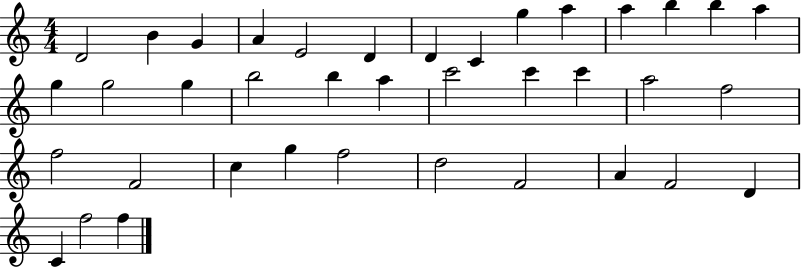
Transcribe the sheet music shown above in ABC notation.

X:1
T:
M:4/4
L:1/8
K:C
D4 B2 G2 | A2 E4 D2 | D2 C2 g2 a2 | a2 b2 b2 a2 |
g2 g4 g2 | b4 b2 a2 | c'4 c'2 c'2 | a4 f4 |
f4 F4 | c2 g2 f4 | d4 F4 | A2 F4 D2 |
C2 f4 f2 |]